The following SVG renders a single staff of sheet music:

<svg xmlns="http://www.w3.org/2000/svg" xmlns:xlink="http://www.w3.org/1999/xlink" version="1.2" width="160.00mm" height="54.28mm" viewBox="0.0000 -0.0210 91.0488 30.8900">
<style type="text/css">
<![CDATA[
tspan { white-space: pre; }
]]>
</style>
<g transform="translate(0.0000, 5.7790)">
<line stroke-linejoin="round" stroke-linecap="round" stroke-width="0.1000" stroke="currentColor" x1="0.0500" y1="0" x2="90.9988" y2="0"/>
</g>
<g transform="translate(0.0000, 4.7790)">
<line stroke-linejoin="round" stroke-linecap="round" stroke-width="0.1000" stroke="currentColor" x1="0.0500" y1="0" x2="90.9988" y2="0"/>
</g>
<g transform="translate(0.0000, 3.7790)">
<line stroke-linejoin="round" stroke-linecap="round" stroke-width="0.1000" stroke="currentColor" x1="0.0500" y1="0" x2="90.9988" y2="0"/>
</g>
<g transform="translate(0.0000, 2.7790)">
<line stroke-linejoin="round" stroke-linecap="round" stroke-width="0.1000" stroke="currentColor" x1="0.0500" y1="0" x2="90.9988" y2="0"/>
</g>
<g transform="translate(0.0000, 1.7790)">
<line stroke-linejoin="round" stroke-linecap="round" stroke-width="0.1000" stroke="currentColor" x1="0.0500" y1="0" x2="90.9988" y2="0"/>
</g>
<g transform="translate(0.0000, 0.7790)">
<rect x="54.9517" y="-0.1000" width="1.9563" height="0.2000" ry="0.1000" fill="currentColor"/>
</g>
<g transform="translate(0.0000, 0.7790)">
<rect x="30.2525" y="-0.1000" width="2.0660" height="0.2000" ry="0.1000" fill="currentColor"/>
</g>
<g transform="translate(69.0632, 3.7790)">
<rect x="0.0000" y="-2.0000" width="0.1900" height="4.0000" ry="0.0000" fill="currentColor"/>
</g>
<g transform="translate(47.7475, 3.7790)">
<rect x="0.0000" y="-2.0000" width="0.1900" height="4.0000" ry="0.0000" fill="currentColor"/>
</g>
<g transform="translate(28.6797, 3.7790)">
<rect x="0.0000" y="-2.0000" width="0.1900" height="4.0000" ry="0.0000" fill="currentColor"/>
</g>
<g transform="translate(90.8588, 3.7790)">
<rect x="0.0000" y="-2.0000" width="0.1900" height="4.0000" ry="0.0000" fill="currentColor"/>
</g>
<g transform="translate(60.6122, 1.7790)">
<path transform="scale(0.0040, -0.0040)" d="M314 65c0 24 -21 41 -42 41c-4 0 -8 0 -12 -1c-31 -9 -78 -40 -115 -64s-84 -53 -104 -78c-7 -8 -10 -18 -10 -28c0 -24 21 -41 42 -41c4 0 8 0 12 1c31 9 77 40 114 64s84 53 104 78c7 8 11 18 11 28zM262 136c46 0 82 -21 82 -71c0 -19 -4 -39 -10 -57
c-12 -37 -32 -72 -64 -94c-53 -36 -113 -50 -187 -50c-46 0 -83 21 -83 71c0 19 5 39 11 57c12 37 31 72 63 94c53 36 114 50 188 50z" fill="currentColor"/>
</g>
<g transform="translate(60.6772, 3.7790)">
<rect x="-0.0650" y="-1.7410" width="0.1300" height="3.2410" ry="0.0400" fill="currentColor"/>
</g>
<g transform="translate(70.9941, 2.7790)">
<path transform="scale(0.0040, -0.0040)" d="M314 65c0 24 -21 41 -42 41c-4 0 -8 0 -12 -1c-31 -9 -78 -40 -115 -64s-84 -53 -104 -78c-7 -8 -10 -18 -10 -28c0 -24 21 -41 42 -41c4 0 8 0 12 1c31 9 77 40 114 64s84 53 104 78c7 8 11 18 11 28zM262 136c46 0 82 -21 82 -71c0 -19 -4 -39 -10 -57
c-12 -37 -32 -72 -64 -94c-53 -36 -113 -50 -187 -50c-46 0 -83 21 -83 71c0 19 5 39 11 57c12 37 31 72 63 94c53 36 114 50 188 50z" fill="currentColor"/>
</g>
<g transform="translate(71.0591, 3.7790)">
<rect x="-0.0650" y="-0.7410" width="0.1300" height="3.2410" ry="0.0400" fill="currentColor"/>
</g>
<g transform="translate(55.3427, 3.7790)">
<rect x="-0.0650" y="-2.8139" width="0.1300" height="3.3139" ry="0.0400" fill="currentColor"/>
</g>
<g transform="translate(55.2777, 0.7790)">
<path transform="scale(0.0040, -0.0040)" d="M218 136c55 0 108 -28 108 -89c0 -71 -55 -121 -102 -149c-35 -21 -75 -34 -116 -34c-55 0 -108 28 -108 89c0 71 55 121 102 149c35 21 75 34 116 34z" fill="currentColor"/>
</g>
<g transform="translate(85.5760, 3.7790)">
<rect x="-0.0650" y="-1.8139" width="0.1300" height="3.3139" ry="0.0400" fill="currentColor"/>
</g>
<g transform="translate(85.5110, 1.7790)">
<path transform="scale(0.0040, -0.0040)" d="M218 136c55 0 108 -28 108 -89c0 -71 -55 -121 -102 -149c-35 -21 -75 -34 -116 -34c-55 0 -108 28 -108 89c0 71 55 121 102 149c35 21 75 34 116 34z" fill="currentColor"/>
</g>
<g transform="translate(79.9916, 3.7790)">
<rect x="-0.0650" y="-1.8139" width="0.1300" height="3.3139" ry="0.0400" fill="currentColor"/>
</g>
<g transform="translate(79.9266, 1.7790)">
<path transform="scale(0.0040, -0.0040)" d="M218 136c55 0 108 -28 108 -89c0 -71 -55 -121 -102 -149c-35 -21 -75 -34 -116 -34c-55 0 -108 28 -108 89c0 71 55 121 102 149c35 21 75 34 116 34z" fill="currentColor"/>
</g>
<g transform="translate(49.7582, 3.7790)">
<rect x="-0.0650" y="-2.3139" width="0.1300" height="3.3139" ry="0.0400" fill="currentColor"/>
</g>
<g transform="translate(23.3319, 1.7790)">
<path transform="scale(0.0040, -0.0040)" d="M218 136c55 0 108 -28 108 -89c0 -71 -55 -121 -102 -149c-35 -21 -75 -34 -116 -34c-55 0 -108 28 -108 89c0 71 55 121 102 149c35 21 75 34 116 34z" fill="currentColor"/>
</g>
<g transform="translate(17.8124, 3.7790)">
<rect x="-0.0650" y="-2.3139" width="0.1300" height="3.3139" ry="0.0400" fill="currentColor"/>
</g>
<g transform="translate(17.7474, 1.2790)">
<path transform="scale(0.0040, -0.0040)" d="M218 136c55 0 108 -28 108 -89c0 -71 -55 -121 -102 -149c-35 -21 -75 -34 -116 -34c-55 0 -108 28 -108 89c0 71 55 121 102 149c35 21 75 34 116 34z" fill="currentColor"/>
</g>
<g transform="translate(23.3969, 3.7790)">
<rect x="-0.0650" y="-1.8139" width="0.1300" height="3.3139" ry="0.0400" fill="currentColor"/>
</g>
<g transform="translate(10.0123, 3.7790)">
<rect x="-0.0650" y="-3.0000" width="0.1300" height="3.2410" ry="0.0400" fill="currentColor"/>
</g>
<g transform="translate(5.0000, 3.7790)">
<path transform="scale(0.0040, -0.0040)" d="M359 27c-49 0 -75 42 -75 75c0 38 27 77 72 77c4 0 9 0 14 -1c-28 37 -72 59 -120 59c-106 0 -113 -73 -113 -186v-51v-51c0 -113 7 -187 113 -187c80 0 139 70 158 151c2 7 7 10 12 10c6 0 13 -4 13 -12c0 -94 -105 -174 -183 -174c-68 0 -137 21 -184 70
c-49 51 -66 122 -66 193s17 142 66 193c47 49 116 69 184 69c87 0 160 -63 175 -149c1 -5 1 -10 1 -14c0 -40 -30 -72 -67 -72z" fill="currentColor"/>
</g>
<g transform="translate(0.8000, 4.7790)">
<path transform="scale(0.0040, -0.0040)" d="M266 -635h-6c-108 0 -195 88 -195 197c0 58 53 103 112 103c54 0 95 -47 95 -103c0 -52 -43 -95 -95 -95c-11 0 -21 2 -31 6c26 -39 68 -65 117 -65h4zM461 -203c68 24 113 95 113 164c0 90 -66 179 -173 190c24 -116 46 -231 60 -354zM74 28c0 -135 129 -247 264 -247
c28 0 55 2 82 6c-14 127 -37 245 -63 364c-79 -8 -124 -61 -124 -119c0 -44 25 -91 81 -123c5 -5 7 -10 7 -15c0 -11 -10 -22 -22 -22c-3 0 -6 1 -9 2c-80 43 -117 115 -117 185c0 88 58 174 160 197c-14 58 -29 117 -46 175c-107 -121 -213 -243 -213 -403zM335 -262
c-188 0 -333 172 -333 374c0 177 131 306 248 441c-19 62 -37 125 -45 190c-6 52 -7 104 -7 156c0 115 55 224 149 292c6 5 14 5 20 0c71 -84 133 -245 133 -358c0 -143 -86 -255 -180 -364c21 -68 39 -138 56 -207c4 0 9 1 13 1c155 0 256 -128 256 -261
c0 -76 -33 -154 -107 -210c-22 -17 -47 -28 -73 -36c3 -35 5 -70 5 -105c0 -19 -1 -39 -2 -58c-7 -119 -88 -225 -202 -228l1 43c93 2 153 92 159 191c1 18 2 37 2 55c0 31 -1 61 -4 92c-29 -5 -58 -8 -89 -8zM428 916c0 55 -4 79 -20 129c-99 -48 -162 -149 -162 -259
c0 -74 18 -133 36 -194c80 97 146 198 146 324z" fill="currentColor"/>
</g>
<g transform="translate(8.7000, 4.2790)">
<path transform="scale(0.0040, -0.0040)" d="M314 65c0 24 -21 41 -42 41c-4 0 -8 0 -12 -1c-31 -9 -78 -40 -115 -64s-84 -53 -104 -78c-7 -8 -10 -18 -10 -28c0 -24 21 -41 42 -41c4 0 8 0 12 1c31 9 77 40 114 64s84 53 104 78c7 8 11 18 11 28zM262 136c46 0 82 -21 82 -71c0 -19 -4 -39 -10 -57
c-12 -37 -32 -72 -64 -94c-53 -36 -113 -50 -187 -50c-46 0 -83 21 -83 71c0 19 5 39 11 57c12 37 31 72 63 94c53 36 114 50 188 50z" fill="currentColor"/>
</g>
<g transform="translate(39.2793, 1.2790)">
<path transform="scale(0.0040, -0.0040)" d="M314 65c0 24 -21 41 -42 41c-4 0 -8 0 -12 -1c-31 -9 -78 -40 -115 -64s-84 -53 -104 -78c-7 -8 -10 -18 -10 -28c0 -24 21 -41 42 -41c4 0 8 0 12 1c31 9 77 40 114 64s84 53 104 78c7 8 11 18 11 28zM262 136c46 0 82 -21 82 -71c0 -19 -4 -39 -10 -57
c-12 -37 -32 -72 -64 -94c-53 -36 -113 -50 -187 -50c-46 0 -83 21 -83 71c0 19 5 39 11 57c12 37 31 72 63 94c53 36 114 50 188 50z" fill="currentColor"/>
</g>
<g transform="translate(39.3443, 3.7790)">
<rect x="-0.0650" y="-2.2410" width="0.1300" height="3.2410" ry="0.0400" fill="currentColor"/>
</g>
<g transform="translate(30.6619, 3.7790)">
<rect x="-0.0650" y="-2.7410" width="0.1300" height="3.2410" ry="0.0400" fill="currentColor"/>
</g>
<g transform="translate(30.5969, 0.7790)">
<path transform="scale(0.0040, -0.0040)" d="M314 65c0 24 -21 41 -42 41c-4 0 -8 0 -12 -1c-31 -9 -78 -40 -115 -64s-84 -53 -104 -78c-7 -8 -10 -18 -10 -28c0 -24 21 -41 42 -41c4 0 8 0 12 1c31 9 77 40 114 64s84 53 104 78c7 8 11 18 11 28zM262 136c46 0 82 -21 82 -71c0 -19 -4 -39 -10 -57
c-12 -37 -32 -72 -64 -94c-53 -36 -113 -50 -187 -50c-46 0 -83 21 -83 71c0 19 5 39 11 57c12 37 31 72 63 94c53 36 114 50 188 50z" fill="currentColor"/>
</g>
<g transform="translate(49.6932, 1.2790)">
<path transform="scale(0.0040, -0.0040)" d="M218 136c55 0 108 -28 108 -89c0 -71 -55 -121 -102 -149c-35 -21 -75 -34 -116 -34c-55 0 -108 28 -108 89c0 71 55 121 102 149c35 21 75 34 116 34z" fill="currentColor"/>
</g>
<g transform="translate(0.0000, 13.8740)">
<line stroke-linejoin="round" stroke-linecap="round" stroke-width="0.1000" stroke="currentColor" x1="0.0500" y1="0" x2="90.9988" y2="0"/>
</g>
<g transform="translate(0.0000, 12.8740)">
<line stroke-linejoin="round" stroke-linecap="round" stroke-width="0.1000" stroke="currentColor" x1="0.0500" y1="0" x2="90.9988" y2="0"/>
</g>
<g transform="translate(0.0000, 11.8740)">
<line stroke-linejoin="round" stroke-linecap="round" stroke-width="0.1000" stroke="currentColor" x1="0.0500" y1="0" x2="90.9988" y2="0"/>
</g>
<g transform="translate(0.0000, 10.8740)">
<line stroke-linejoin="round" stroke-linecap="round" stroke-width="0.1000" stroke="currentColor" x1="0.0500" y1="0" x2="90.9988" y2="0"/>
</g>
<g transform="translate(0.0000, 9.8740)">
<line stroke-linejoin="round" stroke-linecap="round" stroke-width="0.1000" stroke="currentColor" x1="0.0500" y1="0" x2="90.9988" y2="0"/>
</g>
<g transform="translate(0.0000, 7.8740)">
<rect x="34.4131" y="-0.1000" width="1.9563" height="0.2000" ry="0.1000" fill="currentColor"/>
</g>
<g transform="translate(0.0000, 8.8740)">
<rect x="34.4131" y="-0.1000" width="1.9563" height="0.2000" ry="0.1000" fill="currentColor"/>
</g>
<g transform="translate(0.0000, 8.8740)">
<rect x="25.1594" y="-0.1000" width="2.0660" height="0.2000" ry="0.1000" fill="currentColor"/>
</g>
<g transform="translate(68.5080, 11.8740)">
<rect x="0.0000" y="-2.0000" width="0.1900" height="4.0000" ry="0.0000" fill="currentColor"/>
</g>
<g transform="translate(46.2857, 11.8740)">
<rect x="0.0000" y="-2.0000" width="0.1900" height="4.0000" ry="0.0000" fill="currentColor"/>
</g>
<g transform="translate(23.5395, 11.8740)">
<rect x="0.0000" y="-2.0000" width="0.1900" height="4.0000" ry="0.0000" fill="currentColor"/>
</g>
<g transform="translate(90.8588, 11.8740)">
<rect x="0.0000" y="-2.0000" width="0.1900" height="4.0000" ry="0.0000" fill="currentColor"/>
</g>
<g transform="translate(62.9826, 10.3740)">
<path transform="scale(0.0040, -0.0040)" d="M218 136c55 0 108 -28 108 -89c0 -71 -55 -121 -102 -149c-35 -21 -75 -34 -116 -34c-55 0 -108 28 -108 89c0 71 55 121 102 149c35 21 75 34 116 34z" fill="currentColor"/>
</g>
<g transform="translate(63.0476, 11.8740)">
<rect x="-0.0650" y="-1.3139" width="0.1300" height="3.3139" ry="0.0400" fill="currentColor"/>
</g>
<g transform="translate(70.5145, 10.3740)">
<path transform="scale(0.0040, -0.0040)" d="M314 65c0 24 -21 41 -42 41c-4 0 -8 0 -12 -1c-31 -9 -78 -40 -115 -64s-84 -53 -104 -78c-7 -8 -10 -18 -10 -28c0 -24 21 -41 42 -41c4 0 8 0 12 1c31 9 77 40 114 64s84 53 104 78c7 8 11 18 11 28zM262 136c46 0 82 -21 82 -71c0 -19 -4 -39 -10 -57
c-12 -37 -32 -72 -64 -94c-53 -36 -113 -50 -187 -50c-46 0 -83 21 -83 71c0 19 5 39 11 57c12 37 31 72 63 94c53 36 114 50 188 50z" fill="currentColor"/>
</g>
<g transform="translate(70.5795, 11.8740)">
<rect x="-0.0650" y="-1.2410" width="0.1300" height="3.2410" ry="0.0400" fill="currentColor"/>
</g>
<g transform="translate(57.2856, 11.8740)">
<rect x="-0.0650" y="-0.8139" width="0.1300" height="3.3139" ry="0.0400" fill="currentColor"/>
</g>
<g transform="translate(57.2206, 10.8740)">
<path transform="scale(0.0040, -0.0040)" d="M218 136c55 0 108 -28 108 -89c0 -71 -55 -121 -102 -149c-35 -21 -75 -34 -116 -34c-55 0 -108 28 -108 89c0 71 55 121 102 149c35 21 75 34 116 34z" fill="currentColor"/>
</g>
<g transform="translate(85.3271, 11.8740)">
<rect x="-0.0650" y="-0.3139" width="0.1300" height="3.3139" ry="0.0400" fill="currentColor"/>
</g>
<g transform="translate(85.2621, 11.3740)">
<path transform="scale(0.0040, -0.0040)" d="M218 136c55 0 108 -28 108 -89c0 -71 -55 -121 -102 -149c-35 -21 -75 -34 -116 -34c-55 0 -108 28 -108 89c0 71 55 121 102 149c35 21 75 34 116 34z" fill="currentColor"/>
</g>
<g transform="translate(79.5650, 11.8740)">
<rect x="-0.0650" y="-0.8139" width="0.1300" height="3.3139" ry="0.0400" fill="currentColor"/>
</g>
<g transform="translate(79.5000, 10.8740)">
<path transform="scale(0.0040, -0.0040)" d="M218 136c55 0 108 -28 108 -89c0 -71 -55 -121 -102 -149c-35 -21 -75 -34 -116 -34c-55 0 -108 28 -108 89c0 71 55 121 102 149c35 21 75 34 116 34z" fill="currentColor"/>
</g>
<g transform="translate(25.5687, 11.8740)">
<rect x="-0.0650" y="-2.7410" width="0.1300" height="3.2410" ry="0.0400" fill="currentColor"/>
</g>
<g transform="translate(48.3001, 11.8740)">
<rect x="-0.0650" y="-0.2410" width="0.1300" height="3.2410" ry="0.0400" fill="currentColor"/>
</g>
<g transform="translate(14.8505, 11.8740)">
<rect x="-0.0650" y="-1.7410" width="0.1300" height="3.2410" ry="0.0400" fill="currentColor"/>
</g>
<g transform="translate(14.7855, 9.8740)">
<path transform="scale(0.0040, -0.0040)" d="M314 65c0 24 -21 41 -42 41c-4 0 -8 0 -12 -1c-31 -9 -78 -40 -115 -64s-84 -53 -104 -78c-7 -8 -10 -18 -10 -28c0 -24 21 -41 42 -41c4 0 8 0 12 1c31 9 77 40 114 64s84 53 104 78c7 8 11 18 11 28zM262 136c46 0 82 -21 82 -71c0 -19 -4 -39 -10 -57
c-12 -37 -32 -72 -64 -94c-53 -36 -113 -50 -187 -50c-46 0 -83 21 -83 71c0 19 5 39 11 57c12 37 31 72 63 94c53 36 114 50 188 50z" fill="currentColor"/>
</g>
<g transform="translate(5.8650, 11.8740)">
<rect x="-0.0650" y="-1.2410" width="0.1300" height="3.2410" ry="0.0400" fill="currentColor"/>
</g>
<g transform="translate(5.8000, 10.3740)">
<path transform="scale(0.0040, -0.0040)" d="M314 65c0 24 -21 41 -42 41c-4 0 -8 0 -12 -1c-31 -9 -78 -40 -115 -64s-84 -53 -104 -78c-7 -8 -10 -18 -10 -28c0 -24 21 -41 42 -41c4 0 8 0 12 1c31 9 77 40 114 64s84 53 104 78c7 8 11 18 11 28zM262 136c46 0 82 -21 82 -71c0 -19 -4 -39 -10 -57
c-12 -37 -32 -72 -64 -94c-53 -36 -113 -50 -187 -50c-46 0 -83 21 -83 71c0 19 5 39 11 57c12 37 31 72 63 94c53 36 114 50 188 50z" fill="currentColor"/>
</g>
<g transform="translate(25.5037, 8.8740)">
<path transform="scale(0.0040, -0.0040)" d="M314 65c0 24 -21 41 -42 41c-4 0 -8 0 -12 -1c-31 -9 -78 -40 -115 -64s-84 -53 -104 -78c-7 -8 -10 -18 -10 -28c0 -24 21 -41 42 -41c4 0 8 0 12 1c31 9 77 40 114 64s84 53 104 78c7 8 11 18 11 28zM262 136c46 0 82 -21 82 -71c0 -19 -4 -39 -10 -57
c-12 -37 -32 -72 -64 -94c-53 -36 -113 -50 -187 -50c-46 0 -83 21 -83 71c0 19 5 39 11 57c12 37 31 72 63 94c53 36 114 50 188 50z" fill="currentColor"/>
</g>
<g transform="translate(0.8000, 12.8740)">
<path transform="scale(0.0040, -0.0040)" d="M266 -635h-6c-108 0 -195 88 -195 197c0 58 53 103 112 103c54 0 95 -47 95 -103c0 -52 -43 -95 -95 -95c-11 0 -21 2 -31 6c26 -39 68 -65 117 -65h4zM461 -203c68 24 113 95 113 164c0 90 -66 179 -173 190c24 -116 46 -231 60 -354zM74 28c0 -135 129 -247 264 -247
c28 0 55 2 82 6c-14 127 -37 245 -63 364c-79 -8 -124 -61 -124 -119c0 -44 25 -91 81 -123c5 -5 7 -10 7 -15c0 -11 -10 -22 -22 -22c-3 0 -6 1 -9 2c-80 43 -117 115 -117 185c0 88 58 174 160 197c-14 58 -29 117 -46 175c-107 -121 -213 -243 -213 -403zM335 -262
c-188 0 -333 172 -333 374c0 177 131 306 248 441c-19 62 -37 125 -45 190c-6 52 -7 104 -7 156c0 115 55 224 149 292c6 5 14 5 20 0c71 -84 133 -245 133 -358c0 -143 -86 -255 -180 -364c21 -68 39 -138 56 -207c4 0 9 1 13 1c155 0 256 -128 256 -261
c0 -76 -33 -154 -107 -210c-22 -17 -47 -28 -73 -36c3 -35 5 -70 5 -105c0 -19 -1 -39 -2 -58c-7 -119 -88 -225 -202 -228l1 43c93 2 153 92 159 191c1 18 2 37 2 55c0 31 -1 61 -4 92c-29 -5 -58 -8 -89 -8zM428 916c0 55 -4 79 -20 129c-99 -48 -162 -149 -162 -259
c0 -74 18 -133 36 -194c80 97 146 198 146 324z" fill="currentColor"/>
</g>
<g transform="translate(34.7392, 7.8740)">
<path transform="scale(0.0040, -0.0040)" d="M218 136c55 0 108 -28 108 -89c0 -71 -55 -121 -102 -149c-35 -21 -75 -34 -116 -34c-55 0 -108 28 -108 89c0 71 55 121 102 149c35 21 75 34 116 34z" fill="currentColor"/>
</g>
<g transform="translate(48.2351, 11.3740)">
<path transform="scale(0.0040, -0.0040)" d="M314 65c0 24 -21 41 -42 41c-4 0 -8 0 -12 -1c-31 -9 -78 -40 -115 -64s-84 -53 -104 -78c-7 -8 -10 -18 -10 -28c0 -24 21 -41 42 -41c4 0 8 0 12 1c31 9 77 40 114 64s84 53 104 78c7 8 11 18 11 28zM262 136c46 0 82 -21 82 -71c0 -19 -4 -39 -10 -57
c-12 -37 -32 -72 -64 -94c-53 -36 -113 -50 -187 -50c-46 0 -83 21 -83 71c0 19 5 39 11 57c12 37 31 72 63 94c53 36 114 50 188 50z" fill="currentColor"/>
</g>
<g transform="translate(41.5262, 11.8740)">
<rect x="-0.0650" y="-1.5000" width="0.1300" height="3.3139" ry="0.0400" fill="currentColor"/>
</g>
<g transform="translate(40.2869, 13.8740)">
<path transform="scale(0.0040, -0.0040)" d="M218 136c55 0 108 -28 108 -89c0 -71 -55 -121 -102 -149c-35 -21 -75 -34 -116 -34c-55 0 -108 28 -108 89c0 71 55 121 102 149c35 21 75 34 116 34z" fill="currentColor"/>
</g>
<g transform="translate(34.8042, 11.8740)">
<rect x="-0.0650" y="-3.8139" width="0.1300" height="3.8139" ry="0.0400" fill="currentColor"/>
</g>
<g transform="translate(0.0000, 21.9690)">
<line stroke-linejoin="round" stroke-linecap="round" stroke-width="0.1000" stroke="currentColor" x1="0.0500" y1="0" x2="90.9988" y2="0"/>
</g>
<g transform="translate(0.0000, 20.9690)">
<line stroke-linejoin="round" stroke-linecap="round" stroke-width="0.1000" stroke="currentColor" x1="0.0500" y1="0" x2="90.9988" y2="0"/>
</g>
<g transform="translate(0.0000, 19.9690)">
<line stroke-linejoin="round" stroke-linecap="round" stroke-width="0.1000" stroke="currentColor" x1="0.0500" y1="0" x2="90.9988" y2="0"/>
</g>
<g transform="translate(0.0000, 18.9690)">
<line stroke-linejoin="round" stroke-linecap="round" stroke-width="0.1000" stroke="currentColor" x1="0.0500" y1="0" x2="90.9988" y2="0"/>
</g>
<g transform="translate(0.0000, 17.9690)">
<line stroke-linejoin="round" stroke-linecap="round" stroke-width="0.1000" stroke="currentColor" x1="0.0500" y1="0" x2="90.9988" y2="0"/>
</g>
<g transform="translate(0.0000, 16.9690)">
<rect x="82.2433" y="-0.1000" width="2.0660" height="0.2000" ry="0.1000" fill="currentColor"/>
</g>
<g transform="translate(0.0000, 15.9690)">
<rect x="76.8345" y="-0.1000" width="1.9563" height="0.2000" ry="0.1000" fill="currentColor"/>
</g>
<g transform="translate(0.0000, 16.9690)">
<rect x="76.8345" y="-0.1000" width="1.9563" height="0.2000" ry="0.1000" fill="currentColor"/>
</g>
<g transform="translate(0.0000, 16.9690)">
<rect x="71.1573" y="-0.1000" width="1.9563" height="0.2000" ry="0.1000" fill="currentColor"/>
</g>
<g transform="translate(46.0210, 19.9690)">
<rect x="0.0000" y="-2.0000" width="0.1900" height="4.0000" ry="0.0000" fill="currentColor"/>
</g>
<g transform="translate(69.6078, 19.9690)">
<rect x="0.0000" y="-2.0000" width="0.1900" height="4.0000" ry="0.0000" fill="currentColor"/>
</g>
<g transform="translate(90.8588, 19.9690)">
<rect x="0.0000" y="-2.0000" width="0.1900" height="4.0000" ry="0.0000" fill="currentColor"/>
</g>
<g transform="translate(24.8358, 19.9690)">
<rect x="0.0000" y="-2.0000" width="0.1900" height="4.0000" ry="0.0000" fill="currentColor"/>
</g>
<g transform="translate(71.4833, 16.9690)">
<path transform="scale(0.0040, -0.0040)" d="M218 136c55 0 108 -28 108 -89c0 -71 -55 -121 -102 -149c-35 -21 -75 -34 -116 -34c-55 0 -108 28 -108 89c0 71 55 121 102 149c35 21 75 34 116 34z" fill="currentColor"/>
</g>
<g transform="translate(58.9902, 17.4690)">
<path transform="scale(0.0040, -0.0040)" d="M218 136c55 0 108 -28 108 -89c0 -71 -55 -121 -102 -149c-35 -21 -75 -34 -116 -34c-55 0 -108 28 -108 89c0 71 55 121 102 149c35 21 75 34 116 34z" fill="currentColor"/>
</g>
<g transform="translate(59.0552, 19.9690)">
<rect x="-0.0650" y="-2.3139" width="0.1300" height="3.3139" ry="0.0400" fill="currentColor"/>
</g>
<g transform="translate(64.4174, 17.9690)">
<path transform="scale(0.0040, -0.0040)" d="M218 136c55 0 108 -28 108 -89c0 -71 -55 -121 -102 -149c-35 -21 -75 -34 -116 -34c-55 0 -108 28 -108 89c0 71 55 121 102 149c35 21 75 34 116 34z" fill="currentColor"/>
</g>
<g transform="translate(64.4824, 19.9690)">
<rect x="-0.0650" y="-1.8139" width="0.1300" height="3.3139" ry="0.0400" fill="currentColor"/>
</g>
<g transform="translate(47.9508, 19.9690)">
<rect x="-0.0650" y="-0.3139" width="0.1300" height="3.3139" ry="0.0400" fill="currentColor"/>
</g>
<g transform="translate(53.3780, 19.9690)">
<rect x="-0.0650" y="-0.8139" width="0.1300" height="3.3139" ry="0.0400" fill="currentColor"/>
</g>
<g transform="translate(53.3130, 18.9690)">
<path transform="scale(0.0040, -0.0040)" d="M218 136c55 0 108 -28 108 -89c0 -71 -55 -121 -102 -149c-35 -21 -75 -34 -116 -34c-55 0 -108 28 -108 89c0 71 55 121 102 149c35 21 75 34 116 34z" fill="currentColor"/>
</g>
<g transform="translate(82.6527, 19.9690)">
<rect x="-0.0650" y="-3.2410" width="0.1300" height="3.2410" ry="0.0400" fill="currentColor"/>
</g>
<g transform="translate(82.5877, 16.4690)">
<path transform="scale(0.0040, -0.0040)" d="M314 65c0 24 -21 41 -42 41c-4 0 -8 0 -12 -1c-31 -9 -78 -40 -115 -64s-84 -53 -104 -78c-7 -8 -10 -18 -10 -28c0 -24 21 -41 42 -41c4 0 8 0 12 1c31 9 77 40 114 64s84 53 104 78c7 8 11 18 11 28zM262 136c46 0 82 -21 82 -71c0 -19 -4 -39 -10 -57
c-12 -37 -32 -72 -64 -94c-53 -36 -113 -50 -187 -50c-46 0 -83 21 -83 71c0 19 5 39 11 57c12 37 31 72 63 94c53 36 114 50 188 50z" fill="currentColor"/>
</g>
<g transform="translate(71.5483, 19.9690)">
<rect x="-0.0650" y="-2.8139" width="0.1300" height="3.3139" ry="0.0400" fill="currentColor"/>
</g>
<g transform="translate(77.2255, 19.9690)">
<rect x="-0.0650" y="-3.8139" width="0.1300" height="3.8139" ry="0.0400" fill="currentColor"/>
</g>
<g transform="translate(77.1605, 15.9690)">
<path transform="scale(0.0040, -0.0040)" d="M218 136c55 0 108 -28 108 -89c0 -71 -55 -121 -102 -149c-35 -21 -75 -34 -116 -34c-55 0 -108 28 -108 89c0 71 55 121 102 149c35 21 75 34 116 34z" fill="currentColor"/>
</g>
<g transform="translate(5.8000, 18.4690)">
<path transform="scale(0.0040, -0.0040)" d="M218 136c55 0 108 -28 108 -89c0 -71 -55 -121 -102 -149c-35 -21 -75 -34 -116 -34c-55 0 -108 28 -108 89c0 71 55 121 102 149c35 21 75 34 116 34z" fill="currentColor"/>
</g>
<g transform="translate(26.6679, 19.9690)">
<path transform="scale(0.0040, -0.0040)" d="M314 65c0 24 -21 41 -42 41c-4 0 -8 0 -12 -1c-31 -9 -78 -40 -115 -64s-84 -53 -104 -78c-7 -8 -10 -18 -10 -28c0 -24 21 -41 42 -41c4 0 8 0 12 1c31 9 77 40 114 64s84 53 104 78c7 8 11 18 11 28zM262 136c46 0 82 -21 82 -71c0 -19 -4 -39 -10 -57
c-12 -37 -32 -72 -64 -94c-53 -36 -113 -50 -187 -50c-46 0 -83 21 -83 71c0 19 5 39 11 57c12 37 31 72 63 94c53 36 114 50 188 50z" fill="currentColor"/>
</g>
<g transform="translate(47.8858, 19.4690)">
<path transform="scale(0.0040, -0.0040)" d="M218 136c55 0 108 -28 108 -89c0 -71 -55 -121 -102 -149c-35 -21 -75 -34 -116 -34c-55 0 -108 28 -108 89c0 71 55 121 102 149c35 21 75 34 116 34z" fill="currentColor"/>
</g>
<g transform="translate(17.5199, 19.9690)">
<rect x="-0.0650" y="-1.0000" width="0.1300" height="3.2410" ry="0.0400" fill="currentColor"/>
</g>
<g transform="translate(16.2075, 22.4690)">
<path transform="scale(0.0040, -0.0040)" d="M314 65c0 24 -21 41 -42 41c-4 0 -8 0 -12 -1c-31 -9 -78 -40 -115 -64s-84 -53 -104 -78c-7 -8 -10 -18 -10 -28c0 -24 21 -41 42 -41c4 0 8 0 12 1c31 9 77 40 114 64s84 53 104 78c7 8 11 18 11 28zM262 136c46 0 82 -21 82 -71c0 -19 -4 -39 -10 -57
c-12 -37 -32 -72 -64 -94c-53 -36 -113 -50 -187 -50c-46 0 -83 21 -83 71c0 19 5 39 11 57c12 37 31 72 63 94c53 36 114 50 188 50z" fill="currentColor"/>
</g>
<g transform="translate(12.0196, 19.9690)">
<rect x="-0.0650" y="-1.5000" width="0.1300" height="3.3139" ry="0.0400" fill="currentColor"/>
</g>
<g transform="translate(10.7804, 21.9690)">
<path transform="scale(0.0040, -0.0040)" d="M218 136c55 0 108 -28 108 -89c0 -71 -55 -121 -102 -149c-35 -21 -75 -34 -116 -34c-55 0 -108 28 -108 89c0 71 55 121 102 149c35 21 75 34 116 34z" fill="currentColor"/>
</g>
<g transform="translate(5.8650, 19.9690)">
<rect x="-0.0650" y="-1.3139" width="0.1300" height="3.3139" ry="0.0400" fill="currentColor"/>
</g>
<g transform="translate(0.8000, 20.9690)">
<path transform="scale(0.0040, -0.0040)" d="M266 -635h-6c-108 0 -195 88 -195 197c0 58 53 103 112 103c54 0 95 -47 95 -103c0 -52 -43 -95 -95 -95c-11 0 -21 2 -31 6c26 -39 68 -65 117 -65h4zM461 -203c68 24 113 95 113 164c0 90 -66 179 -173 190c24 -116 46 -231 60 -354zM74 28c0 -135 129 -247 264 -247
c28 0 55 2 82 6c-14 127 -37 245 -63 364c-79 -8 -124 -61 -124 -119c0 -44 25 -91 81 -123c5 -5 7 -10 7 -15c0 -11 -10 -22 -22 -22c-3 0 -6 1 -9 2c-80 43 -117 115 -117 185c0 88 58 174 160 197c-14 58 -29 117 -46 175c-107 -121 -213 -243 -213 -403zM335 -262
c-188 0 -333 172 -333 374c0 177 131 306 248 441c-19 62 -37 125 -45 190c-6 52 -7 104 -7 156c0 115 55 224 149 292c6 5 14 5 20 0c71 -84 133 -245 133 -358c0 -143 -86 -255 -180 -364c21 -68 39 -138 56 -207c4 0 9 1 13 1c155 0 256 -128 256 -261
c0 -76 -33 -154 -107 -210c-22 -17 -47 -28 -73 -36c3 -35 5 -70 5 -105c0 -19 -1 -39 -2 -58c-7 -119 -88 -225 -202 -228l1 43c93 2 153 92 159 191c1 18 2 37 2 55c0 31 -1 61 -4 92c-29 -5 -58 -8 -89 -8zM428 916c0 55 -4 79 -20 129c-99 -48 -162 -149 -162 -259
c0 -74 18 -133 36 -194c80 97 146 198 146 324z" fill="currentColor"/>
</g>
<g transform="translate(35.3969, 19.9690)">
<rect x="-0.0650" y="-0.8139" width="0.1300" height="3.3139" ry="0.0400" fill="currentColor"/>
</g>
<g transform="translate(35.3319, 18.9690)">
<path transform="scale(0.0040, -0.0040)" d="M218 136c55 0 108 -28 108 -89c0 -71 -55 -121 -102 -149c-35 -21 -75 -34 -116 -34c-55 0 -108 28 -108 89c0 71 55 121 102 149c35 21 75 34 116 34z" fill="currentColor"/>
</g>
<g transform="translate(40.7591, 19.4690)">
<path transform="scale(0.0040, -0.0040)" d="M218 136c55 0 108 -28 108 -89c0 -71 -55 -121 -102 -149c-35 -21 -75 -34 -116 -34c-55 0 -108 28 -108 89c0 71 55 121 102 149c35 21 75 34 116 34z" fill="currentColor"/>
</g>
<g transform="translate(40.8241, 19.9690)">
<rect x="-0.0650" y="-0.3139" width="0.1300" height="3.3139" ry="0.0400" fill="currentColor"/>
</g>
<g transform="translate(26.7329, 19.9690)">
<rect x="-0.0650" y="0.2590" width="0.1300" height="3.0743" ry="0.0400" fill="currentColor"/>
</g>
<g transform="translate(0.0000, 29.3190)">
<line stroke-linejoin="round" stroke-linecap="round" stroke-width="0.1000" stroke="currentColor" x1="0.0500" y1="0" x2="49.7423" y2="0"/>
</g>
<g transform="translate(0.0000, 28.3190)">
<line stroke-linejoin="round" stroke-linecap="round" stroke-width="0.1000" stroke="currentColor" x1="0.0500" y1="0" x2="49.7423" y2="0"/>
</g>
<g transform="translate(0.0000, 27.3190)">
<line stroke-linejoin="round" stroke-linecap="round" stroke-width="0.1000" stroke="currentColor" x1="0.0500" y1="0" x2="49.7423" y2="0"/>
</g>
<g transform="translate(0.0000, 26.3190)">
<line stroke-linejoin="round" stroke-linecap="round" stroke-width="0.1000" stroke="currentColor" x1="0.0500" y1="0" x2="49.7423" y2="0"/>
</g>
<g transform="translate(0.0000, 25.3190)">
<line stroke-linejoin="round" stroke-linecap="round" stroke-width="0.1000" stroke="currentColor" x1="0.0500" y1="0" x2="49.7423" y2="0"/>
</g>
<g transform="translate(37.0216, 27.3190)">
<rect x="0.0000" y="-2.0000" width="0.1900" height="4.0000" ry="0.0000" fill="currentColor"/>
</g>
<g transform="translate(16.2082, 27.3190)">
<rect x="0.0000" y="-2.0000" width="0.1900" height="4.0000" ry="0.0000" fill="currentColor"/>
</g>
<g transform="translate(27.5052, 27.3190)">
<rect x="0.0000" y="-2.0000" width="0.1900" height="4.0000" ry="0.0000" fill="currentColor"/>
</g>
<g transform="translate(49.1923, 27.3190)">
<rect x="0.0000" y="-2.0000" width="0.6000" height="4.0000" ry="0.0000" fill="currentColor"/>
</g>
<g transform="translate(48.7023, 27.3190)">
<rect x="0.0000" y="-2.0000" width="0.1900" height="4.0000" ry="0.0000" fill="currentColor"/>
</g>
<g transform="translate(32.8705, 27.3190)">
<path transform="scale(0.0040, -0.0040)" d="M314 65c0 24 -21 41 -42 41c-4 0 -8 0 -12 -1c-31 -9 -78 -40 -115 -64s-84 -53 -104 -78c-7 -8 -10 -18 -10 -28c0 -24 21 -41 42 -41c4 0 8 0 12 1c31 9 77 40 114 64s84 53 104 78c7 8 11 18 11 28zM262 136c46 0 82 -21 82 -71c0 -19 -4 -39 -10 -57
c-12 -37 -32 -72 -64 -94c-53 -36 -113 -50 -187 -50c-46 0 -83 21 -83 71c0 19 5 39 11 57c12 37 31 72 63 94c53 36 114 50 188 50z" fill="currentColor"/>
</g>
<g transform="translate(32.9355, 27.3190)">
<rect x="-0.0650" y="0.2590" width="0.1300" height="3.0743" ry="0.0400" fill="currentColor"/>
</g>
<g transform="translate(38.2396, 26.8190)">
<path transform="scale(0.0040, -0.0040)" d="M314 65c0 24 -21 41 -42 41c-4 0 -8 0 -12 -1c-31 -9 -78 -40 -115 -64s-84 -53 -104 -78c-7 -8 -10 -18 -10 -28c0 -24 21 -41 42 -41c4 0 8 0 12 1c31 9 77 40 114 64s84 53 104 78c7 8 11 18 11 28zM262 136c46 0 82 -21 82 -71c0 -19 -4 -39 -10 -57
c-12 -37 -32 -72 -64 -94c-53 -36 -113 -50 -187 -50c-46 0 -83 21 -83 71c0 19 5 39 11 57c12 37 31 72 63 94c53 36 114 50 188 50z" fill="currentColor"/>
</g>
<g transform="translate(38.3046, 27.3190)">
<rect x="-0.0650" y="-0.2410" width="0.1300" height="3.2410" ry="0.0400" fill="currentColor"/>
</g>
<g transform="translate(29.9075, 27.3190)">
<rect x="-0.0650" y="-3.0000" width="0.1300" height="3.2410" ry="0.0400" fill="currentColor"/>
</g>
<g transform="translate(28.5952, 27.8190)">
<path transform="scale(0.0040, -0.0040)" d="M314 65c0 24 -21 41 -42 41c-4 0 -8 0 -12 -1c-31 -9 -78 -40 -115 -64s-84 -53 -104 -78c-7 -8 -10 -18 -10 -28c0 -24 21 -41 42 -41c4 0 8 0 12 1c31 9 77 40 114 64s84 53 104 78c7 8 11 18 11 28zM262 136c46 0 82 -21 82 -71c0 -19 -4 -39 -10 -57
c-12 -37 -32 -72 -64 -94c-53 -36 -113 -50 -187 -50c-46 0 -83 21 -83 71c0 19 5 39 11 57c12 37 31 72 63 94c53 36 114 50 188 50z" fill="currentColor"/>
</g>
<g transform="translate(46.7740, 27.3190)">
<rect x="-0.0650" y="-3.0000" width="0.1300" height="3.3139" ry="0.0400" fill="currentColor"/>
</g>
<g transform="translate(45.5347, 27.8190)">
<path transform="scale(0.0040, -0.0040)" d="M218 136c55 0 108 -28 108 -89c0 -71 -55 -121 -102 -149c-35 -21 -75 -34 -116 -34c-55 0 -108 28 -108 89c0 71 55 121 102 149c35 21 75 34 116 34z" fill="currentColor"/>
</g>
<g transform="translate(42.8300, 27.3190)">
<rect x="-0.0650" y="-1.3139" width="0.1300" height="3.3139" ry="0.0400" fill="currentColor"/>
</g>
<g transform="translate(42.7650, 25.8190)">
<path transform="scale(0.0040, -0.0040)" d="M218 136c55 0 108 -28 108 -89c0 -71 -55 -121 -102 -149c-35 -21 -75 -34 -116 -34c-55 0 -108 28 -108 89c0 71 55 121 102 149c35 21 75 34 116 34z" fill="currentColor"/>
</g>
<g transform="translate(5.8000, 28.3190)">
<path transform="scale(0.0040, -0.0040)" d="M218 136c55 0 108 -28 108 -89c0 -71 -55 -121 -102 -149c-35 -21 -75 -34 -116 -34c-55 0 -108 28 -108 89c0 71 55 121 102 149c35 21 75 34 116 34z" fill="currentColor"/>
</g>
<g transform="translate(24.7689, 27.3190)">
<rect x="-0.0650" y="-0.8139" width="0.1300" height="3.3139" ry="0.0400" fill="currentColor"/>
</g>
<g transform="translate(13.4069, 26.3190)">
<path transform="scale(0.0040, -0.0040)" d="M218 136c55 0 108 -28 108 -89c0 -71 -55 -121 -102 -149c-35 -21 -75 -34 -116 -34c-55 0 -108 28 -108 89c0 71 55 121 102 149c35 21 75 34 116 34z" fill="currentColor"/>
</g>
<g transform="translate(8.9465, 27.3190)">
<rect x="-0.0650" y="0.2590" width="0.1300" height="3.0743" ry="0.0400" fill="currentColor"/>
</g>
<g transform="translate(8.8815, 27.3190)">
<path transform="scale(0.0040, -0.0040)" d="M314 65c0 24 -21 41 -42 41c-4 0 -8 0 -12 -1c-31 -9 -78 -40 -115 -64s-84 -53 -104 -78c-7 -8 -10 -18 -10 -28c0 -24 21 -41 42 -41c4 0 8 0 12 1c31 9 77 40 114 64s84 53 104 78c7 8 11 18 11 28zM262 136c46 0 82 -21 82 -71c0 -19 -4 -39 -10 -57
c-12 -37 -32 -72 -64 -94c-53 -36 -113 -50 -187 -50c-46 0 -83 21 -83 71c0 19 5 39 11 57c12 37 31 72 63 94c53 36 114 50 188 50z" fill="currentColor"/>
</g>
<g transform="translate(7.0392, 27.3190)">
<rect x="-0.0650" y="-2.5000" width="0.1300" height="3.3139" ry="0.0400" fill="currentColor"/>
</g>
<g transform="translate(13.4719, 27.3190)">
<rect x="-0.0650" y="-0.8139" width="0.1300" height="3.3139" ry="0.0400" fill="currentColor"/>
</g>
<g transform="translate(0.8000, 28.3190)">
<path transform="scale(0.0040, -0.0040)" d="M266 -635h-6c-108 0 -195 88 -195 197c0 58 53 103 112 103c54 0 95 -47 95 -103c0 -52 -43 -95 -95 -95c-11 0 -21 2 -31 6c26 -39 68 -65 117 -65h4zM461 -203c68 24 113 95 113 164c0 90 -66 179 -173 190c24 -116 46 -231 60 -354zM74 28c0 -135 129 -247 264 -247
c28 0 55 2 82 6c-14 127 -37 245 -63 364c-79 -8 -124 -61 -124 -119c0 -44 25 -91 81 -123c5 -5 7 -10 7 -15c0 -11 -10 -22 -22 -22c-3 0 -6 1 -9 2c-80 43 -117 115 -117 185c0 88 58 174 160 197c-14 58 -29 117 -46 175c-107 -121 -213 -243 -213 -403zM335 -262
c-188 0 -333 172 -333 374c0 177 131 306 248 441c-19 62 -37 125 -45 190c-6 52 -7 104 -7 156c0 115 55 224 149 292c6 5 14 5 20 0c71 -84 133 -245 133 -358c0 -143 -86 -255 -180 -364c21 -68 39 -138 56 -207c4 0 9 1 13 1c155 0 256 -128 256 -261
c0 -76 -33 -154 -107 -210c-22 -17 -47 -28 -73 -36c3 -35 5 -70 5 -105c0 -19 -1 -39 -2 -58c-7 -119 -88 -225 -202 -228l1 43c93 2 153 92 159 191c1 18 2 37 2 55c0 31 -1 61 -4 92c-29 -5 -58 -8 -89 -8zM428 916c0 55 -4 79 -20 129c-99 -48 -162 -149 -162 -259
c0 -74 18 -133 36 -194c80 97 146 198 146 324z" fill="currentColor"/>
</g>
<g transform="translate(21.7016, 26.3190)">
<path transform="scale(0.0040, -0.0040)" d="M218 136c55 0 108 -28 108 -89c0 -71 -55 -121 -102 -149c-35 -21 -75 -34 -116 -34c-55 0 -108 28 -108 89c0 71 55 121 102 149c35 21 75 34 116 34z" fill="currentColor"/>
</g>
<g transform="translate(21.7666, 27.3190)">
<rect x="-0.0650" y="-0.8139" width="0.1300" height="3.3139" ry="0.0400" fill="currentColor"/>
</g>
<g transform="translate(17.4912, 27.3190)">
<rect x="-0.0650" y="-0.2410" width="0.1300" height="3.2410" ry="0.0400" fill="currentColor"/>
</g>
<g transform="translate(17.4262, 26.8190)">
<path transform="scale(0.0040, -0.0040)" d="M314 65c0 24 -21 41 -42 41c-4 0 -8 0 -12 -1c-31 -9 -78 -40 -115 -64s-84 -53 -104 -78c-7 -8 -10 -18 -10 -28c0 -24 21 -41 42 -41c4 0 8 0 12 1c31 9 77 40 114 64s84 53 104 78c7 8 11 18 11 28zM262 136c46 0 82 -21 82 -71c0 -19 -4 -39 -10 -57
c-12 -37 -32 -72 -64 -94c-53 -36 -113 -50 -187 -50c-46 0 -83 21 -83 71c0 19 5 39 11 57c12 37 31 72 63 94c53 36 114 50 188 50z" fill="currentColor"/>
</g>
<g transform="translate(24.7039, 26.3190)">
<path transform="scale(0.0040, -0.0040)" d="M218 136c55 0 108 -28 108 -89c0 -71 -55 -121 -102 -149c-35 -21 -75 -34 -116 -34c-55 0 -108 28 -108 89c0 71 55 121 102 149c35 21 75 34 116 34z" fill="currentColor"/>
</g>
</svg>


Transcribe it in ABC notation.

X:1
T:
M:C
L:1/8
K:C
A4 g2 f2 | a4 g4 | g2 a2 f4 | d4 f2 f2 |
e4 f4 | a4 c'2 E2 | c4 d2 e2 | e4 d2 c2 |
e2 E2 D4 | B4 d2 c2 | c2 d2 g2 f2 | a2 c'2 b4 |
G2 B4 d2 | c4 d2 d2 | A4 B4 | c4 e2 A2 |]